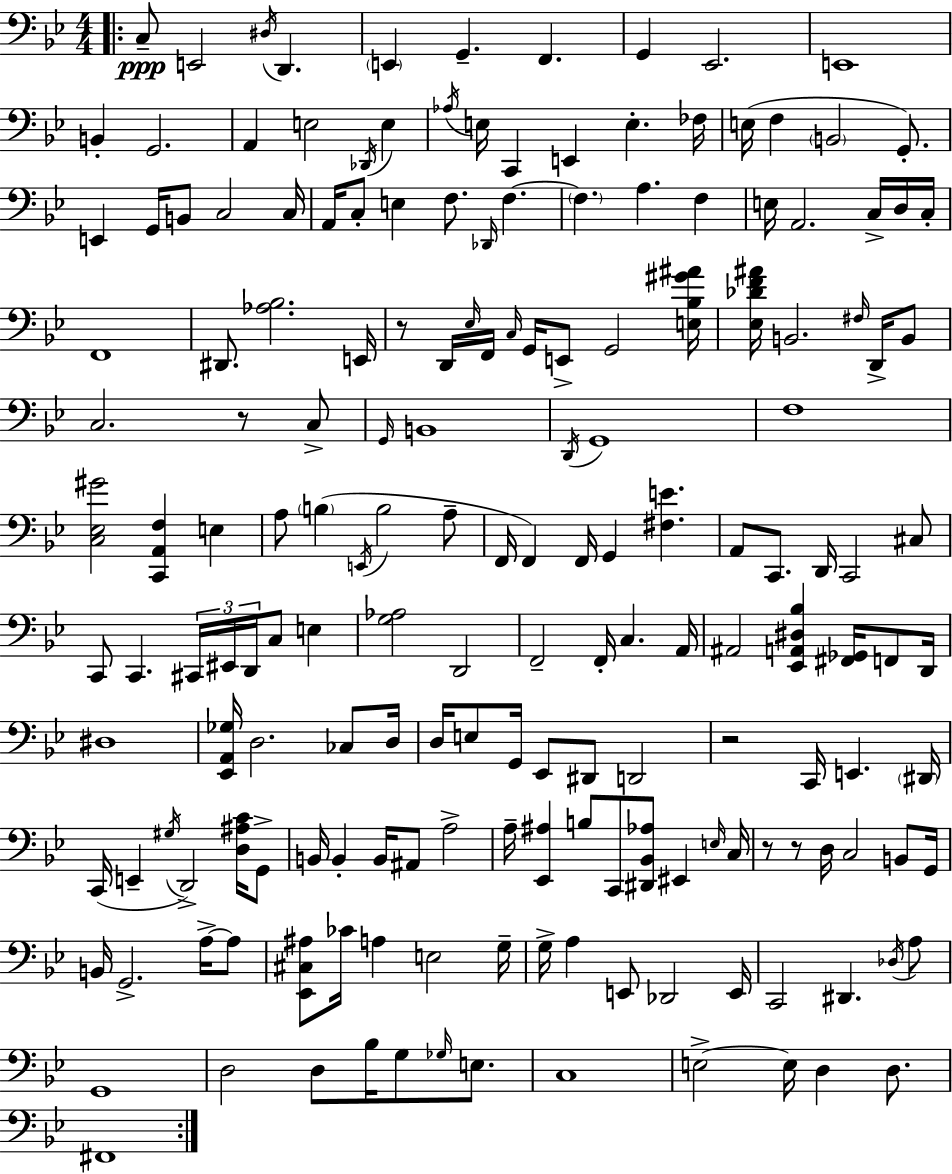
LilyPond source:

{
  \clef bass
  \numericTimeSignature
  \time 4/4
  \key g \minor
  \repeat volta 2 { \bar ".|:" c8--\ppp e,2 \acciaccatura { dis16 } d,4. | \parenthesize e,4 g,4.-- f,4. | g,4 ees,2. | e,1 | \break b,4-. g,2. | a,4 e2 \acciaccatura { des,16 } e4 | \acciaccatura { aes16 } e16 c,4 e,4 e4.-. fes16 | e16( f4 \parenthesize b,2 g,8.-.) | \break e,4 g,16 b,8 c2 c16 | a,16 c8-. e4 f8. \grace { des,16 } f4.~ | \parenthesize f4. a4. f4 | e16 a,2. c16-> d16 c16-. | \break f,1 | dis,8. <aes bes>2. e,16 | r8 d,16 \grace { ees16 } f,16 \grace { c16 } g,16 e,8-> g,2 <e bes gis' ais'>16 | <ees des' f' ais'>16 b,2. \grace { fis16 } d,16-> b,8 | \break c2. r8 c8-> | \grace { g,16 } b,1 | \acciaccatura { d,16 } g,1 | f1 | \break <c ees gis'>2 <c, a, f>4 e4 | a8 \parenthesize b4( \acciaccatura { e,16 } b2 a8-- | f,16 f,4) f,16 g,4 <fis e'>4. | a,8 c,8. d,16 c,2 cis8 | \break c,8 c,4. \tuplet 3/2 { cis,16 eis,16 d,16 } c8 e4 | <g aes>2 d,2 | f,2-- f,16-. c4. a,16 | ais,2 <ees, a, dis bes>4 <fis, ges,>16 f,8 d,16 | \break dis1 | <ees, a, ges>16 d2. ces8 d16 | d16 e8 g,16 ees,8 dis,8 d,2 | r2 c,16 e,4. \parenthesize dis,16 | \break c,16( e,4-- \acciaccatura { gis16 }) d,2-> <d ais c'>16 g,8-> | b,16 b,4-. b,16 ais,8 a2-> | a16-- <ees, ais>4 b8 c,8 <dis, bes, aes>8 eis,4 \grace { e16 } c16 | r8 r8 d16 c2 b,8 g,16 | \break b,16 g,2.-> a16->~ a8 | <ees, cis ais>8 ces'16 a4 e2 g16-- | g16-> a4 e,8 des,2 e,16 | c,2 dis,4. \acciaccatura { des16 } a8 | \break g,1 | d2 d8 bes16 g8 \grace { ges16 } e8. | c1 | e2->~ e16 d4 d8. | \break fis,1 | }
}